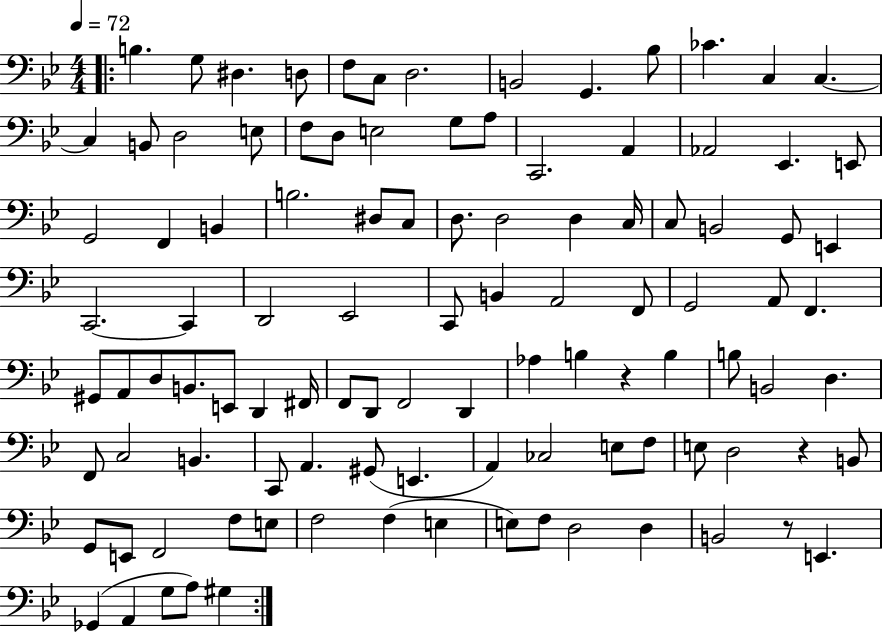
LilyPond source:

{
  \clef bass
  \numericTimeSignature
  \time 4/4
  \key bes \major
  \tempo 4 = 72
  \repeat volta 2 { \bar ".|:" b4. g8 dis4. d8 | f8 c8 d2. | b,2 g,4. bes8 | ces'4. c4 c4.~ | \break c4 b,8 d2 e8 | f8 d8 e2 g8 a8 | c,2. a,4 | aes,2 ees,4. e,8 | \break g,2 f,4 b,4 | b2. dis8 c8 | d8. d2 d4 c16 | c8 b,2 g,8 e,4 | \break c,2.~ c,4 | d,2 ees,2 | c,8 b,4 a,2 f,8 | g,2 a,8 f,4. | \break gis,8 a,8 d8 b,8. e,8 d,4 fis,16 | f,8 d,8 f,2 d,4 | aes4 b4 r4 b4 | b8 b,2 d4. | \break f,8 c2 b,4. | c,8 a,4. gis,8( e,4. | a,4) ces2 e8 f8 | e8 d2 r4 b,8 | \break g,8 e,8 f,2 f8 e8 | f2 f4( e4 | e8) f8 d2 d4 | b,2 r8 e,4. | \break ges,4( a,4 g8 a8) gis4 | }
}